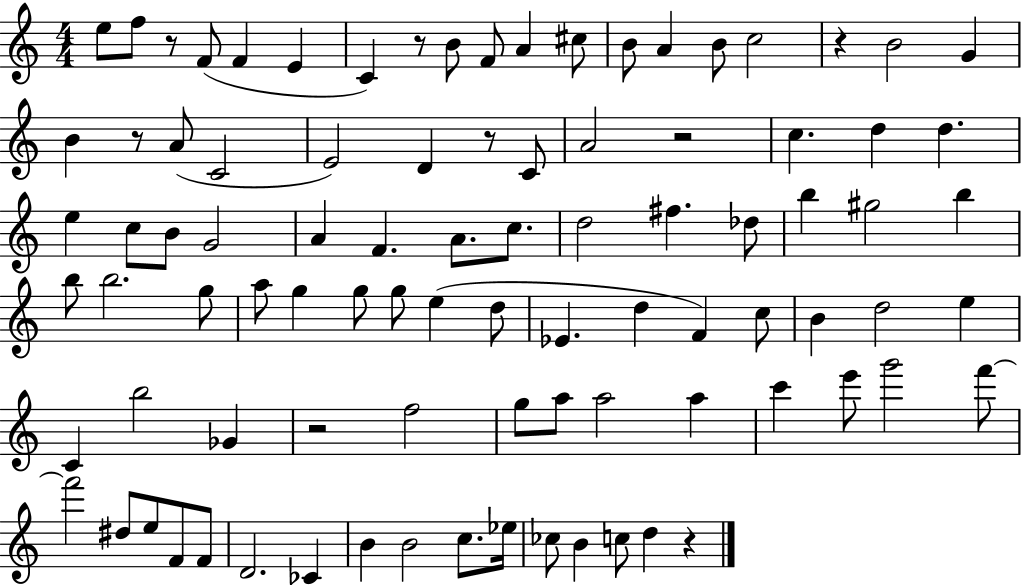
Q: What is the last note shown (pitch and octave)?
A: D5